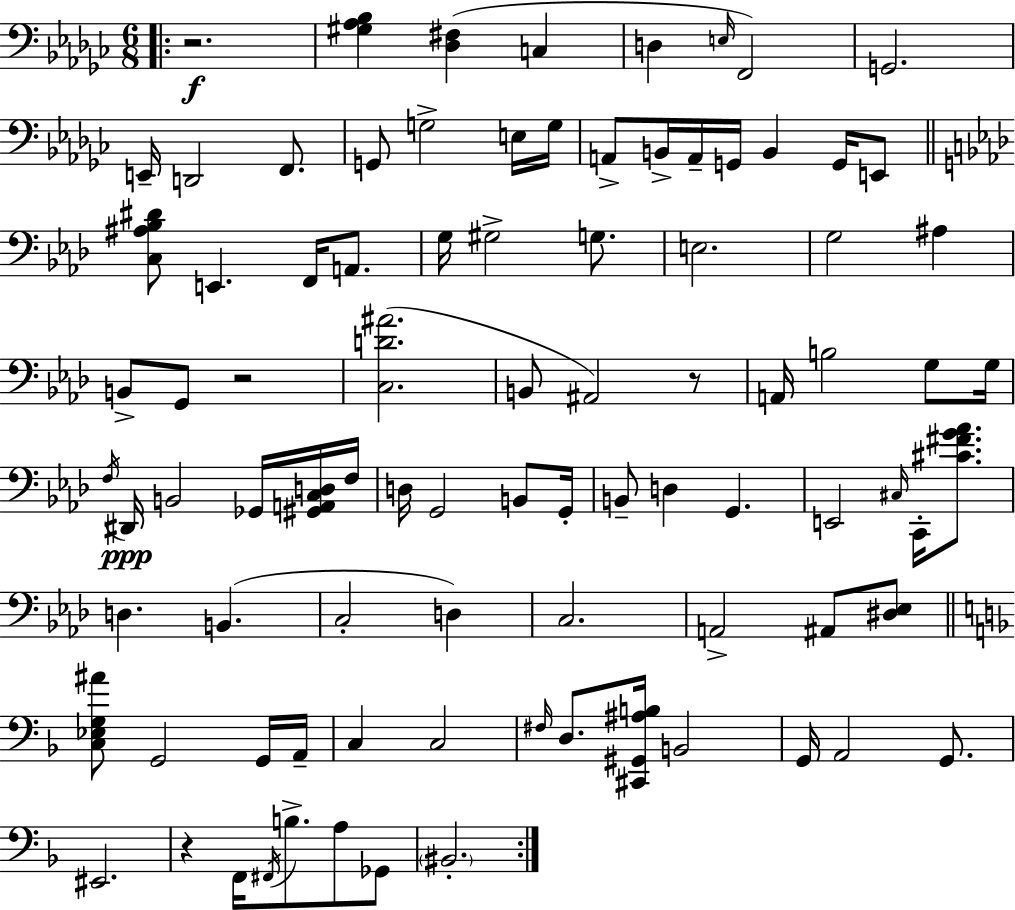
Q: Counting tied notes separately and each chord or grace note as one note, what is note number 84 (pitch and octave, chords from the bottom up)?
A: Gb2